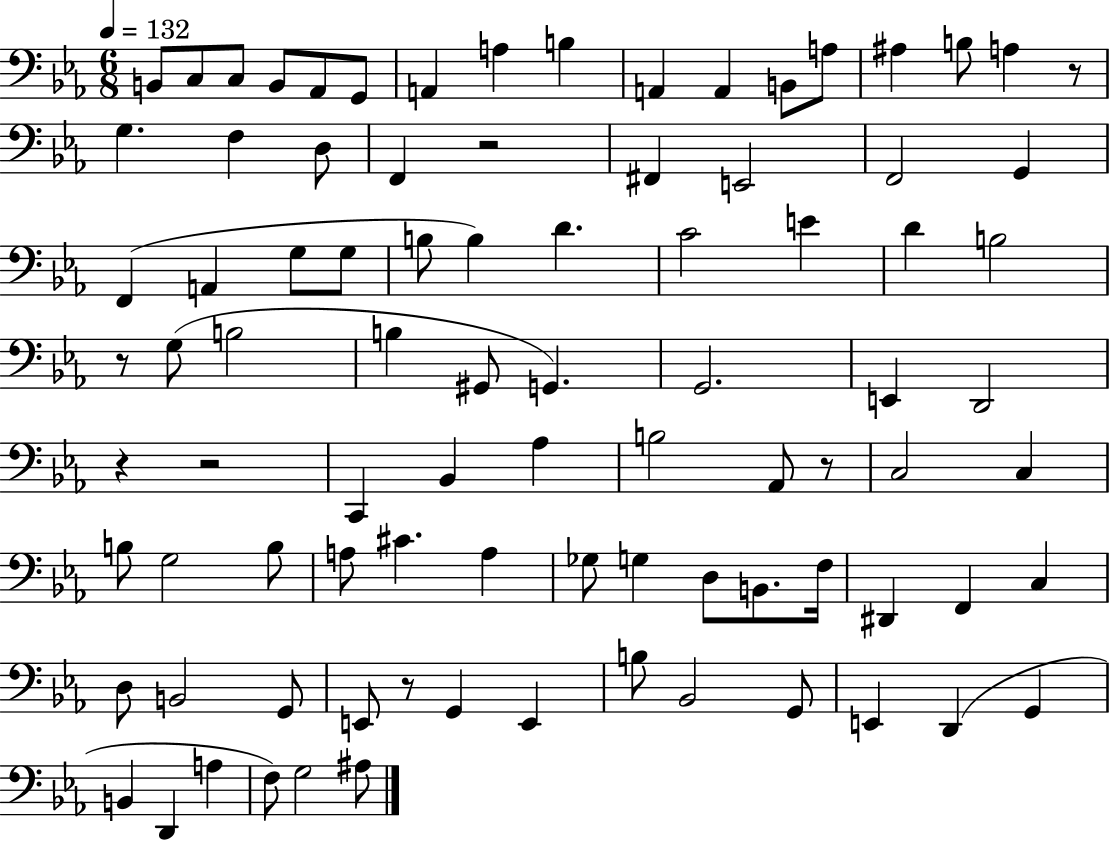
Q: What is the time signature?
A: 6/8